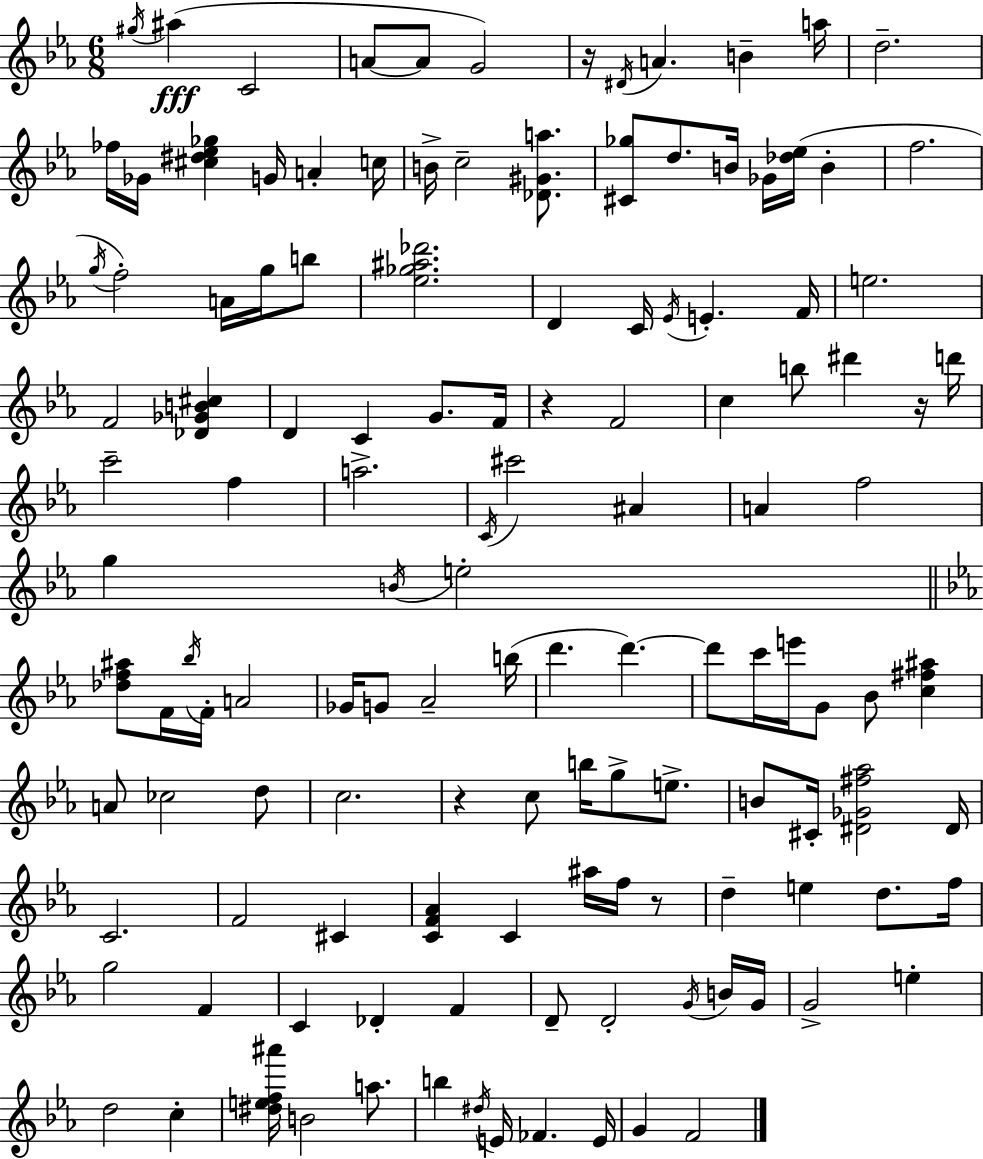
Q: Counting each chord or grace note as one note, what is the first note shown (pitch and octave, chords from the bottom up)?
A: G#5